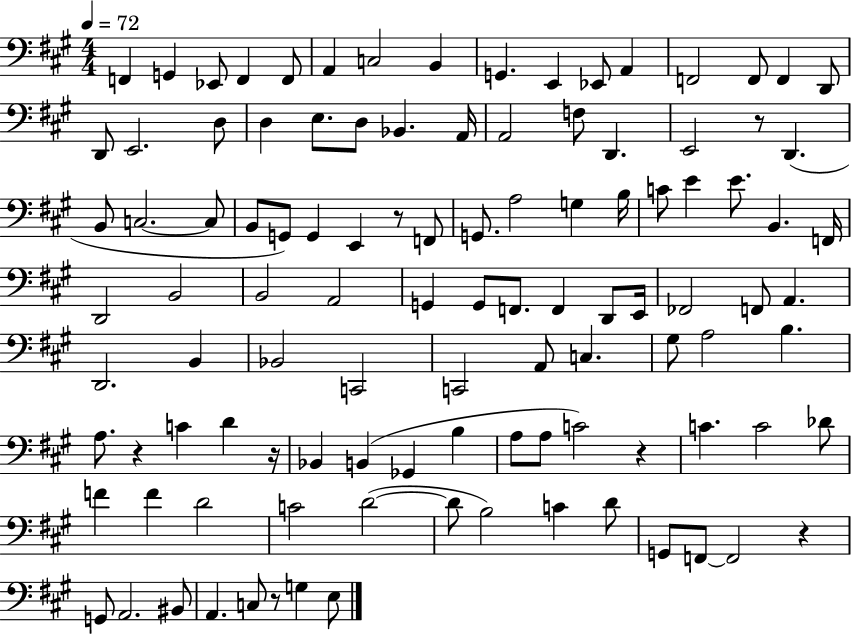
X:1
T:
M:4/4
L:1/8
Q:1/4=72
K:A clef=bass
=F,,2 =G,,2 _E,, =F,,2 =F,, | A,,2 =C,4 B,,2 | =G,,3 E,,2 _E,, A,,2 | =F,,4 =F,, =F,,2 D,, |
D,, E,,6 D, | D,2 E,3/2 D, _B,,3 A,,/2 | A,,4 =F, D,,3 | E,,4 z (D,,3 |
B,, =C,6- =C, | B,, =G,,) =G,,2 E,,2 z =F,, | =G,,3/2 A,4 =G,2 B,/2 | =C E2 E3/2 B,,3 =F,,/2 |
D,,4 B,,4 | B,,4 A,,4 | =G,,2 =G,, =F,,3/2 =F,,2 D,, E,,/2 | _F,,4 =F,, A,,3 |
D,,6 B,,2 | _B,,4 =C,,4 | =C,,4 A,, =C,3 | G, A,4 B,3 |
A,3/2 z2 =C2 D2 z/2 | _B,,2 (=B,,2 _G,,2 =B,2 | A, A, =C4) z2 | =C3 =C4 _D |
=F2 =F2 D4 | =C4 (D4- | D B,4) =C2 D | =G,, =F,,- =F,,4 z2 |
=G,, A,,6 ^B,, | A,,3 =C, z =G,2 E, |]